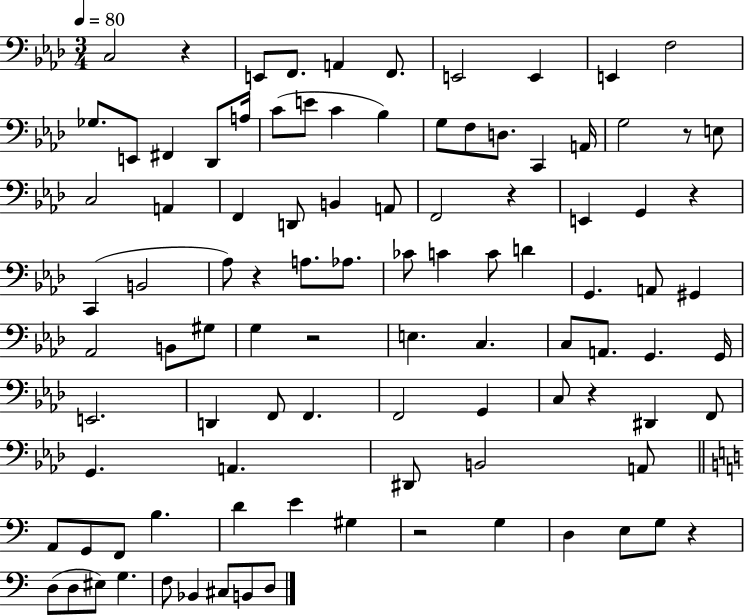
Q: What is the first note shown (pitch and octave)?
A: C3